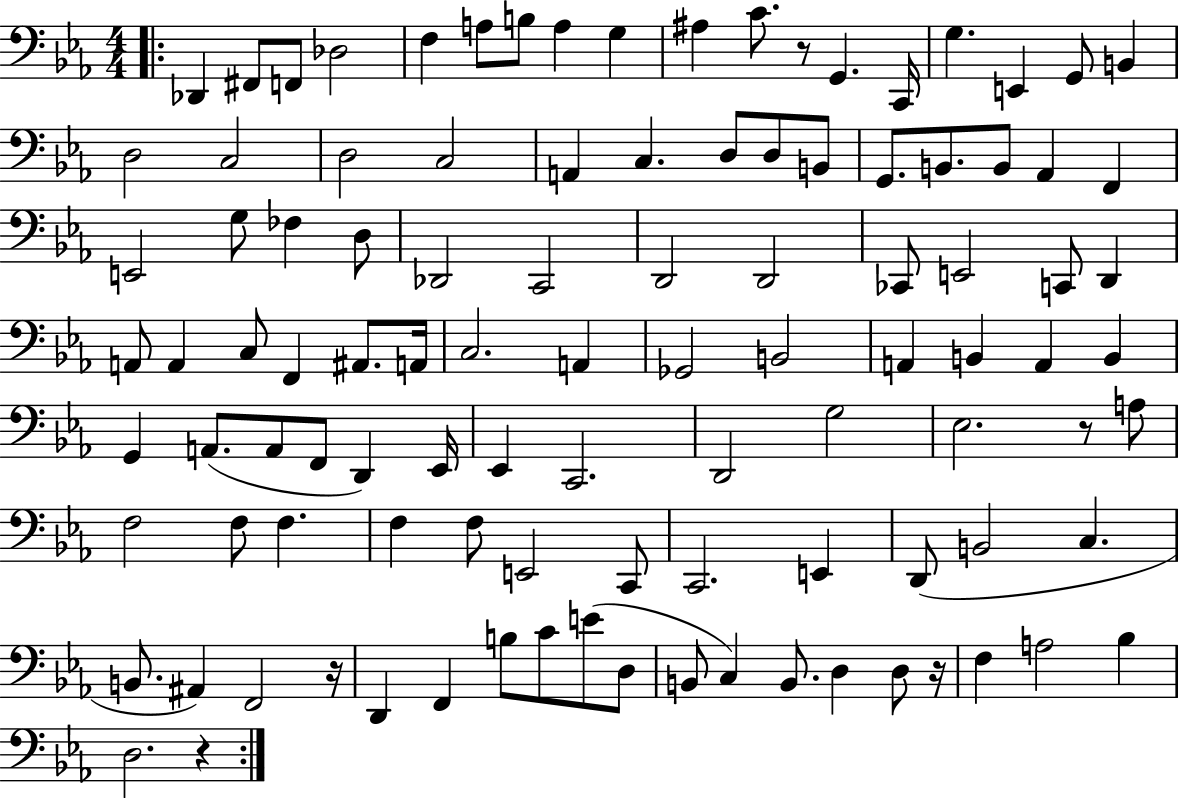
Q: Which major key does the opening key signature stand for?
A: Eb major